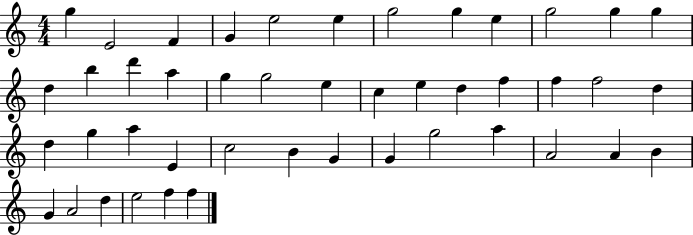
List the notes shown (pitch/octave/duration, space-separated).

G5/q E4/h F4/q G4/q E5/h E5/q G5/h G5/q E5/q G5/h G5/q G5/q D5/q B5/q D6/q A5/q G5/q G5/h E5/q C5/q E5/q D5/q F5/q F5/q F5/h D5/q D5/q G5/q A5/q E4/q C5/h B4/q G4/q G4/q G5/h A5/q A4/h A4/q B4/q G4/q A4/h D5/q E5/h F5/q F5/q